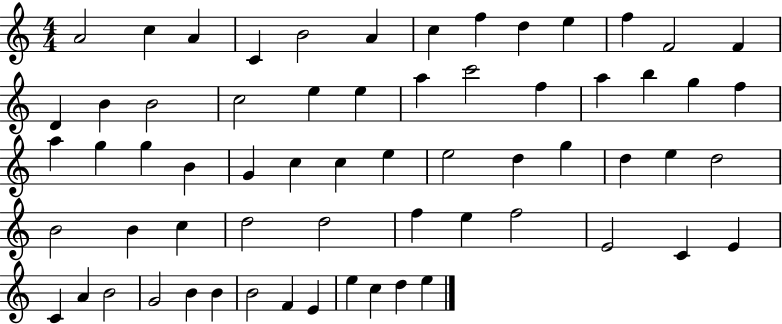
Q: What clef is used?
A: treble